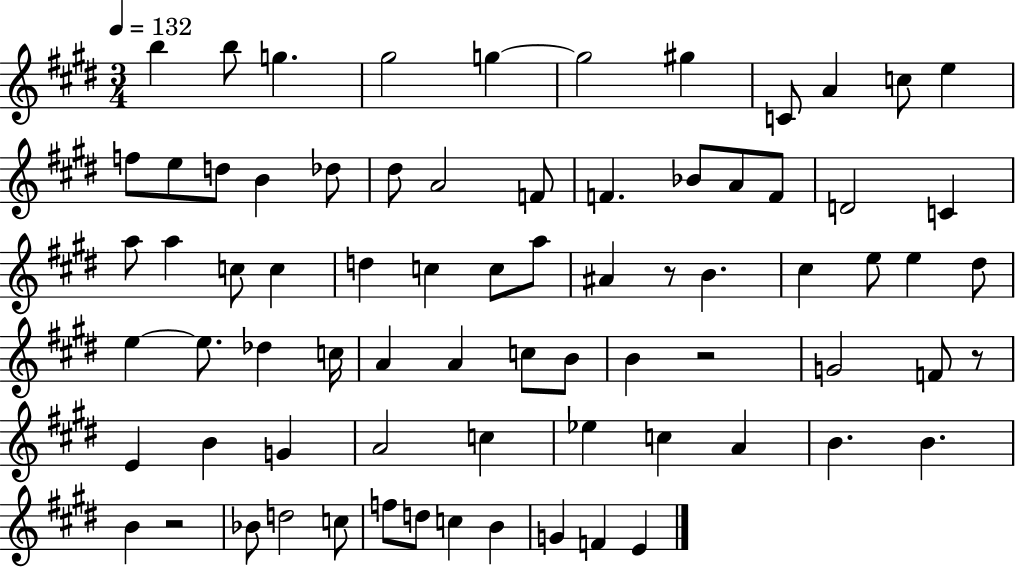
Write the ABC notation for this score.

X:1
T:
M:3/4
L:1/8
Q:1/4=132
K:E
b2 b =g3 | g4 =g2- | =g4 ^g2 | =C A2 =c e2 |
=f e =d B2 _d | d A4 =F | =F3 _B A =F | =D4 =C2 |
a a2 =c =c2 | =d2 =c2 =c a | ^A2 z B3 | c2 e e2 d |
e2- e3/2 _d2 =c/2 | A2 A2 =c B | B2 z4 | =G4 =F z |
E2 B2 =G2 | A4 =c2 | _e2 =c2 A2 | B3 B3 |
B2 z4 | _B =d4 =c | =f =d =c2 B2 | =G2 =F2 E2 |]